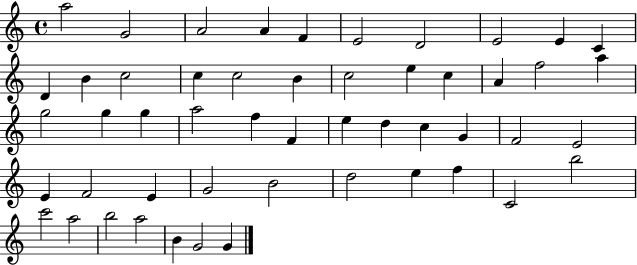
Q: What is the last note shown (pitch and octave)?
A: G4